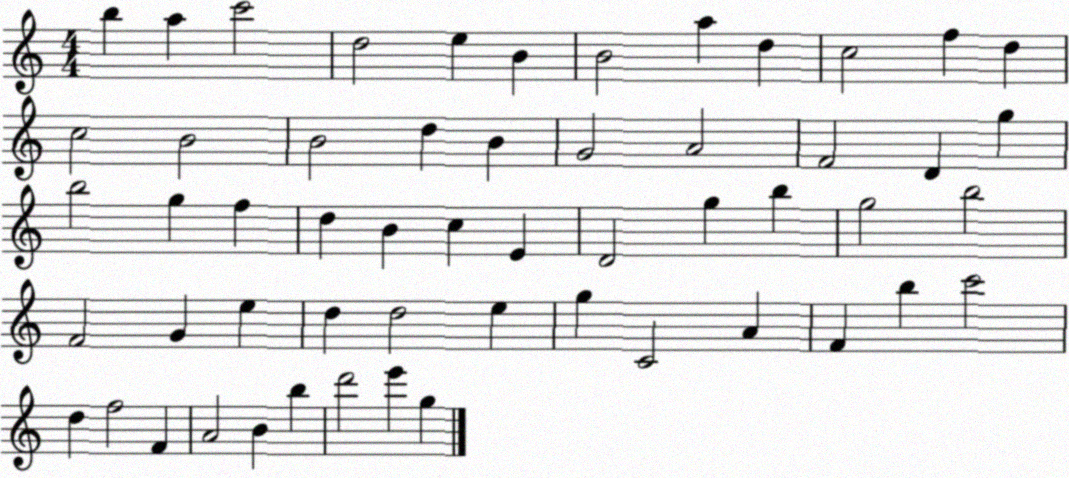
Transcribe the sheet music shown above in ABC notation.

X:1
T:
M:4/4
L:1/8
K:C
b2 a2 c'4 | d4 e2 B2 | B4 a2 d2 | c4 f2 d2 |
c4 B4 | B4 d2 B2 | G4 A4 | F4 D2 g2 |
b4 g2 f2 | d2 B2 c2 E2 | D4 g2 b2 | g4 b4 |
F4 G2 e2 | d2 d4 e2 | g2 C4 A2 | F2 b2 c'4 |
d2 f4 F2 | A4 B2 b2 | d'4 e'2 g2 |]